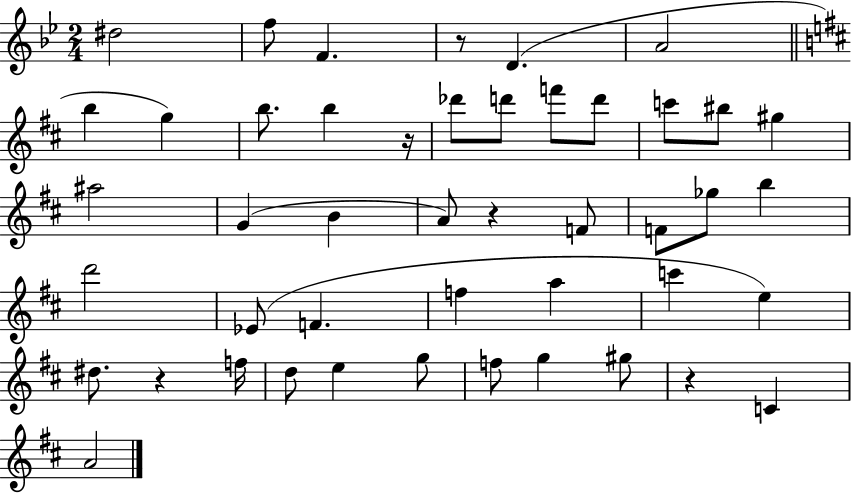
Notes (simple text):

D#5/h F5/e F4/q. R/e D4/q. A4/h B5/q G5/q B5/e. B5/q R/s Db6/e D6/e F6/e D6/e C6/e B#5/e G#5/q A#5/h G4/q B4/q A4/e R/q F4/e F4/e Gb5/e B5/q D6/h Eb4/e F4/q. F5/q A5/q C6/q E5/q D#5/e. R/q F5/s D5/e E5/q G5/e F5/e G5/q G#5/e R/q C4/q A4/h